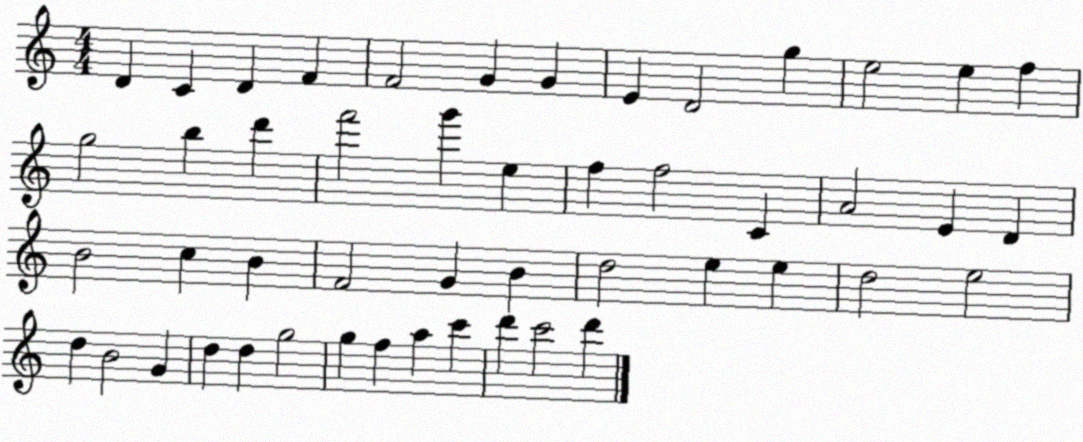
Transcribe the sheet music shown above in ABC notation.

X:1
T:
M:4/4
L:1/8
K:C
D2 C2 D2 F2 | F4 G2 G2 | E2 D4 g2 | e4 e2 f2 |
g4 b2 d'2 | f'4 g'2 e2 | f2 f4 C2 | A4 E2 D2 |
B4 c2 B2 | F4 G2 B2 | d4 e2 e2 | d4 e4 |
d2 B4 G2 | d2 d2 g4 | g2 f2 a2 c'2 | d'2 c'4 d'2 |]